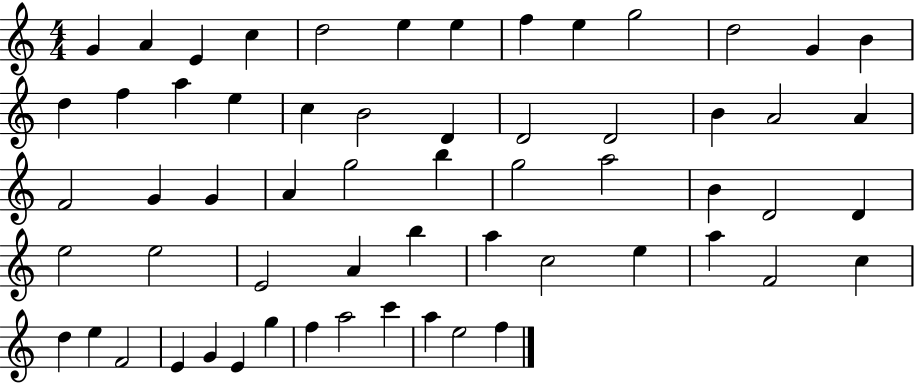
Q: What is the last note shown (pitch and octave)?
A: F5